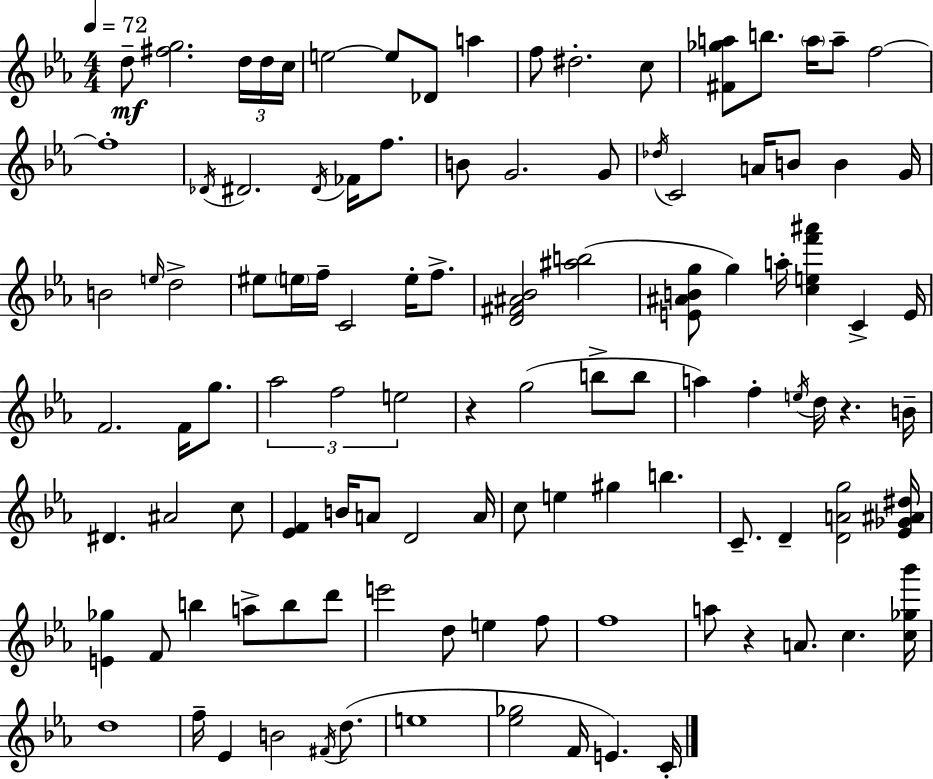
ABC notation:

X:1
T:
M:4/4
L:1/8
Q:1/4=72
K:Eb
!mf!!tenuto!d [^fg]6 (3d/2 d/2 c/2 | =e4- =e _D =a2 | f .^d6 c | [^F_g=a] =b3/2 =a/2 !tenuto!=a =f4- |
.f8 | {/_D/2} ^D6 {/^D/2} _F/2 =f3/2 | =B G6 G | {/_d/2} C4 =A/2 =B =B2 G/2 |
=B4 {=e/2} !accent!d4 | ^e =e/2 !tenuto!f/2 C4 .=e/2 !accent!f3/2 | [D^F^AB]4 ([^a=b]4 | [=E^A=Bg] g2) .=a/2 [c=ef'^a']2 !accent!C2 =E/2 |
F6 F/2 g3/2 | (3a4 f4 =e4 | z2 (g4 !accent!=b =b | =a2) .f2 {/=e/2} d/2 z3 !tenuto!=B/2 |
^D3 ^A4 c | [EF]2 =B/2 =A D4 =A/2 | c =e2 ^g2 =b3 | !tenuto!C3/2 !tenuto!D2 [D=Ag]4 [E_G^A^d]/2 |
[=E_g]2 F =b2 !accent!=a =b d' | =e'4 d =e2 f | f8 | =a z2 =A3/2 c3 [c_gb']/2 |
d8 | !tenuto!f/2 E2 =B4 {/^F/2} (d3/2 | =e8 | [e_g]4 F/2 =E3) .C/2 |]